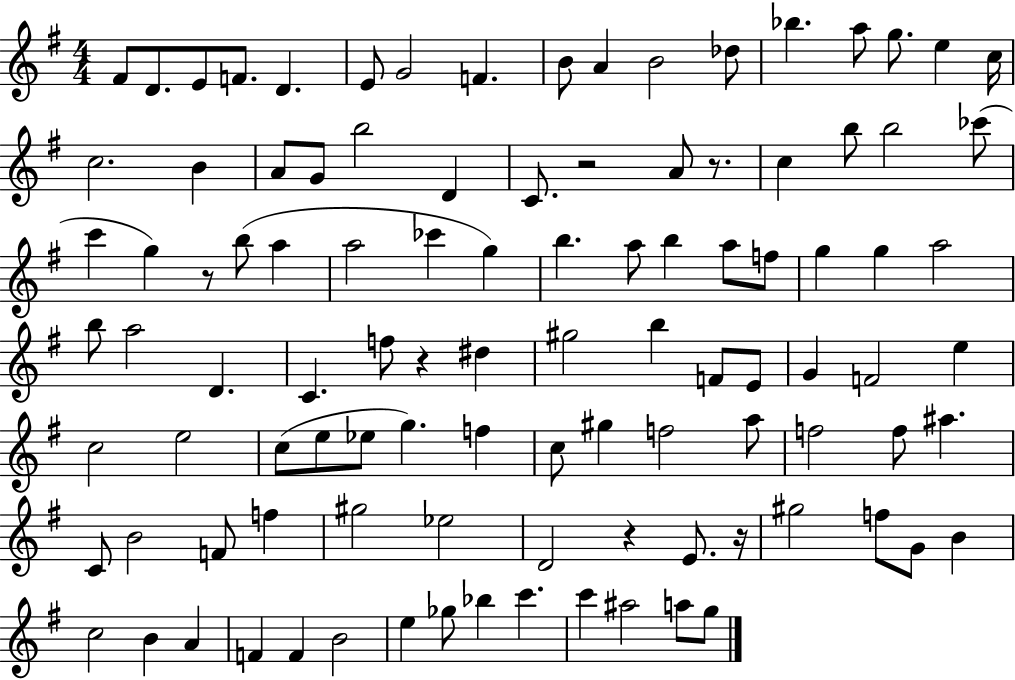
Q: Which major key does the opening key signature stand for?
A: G major